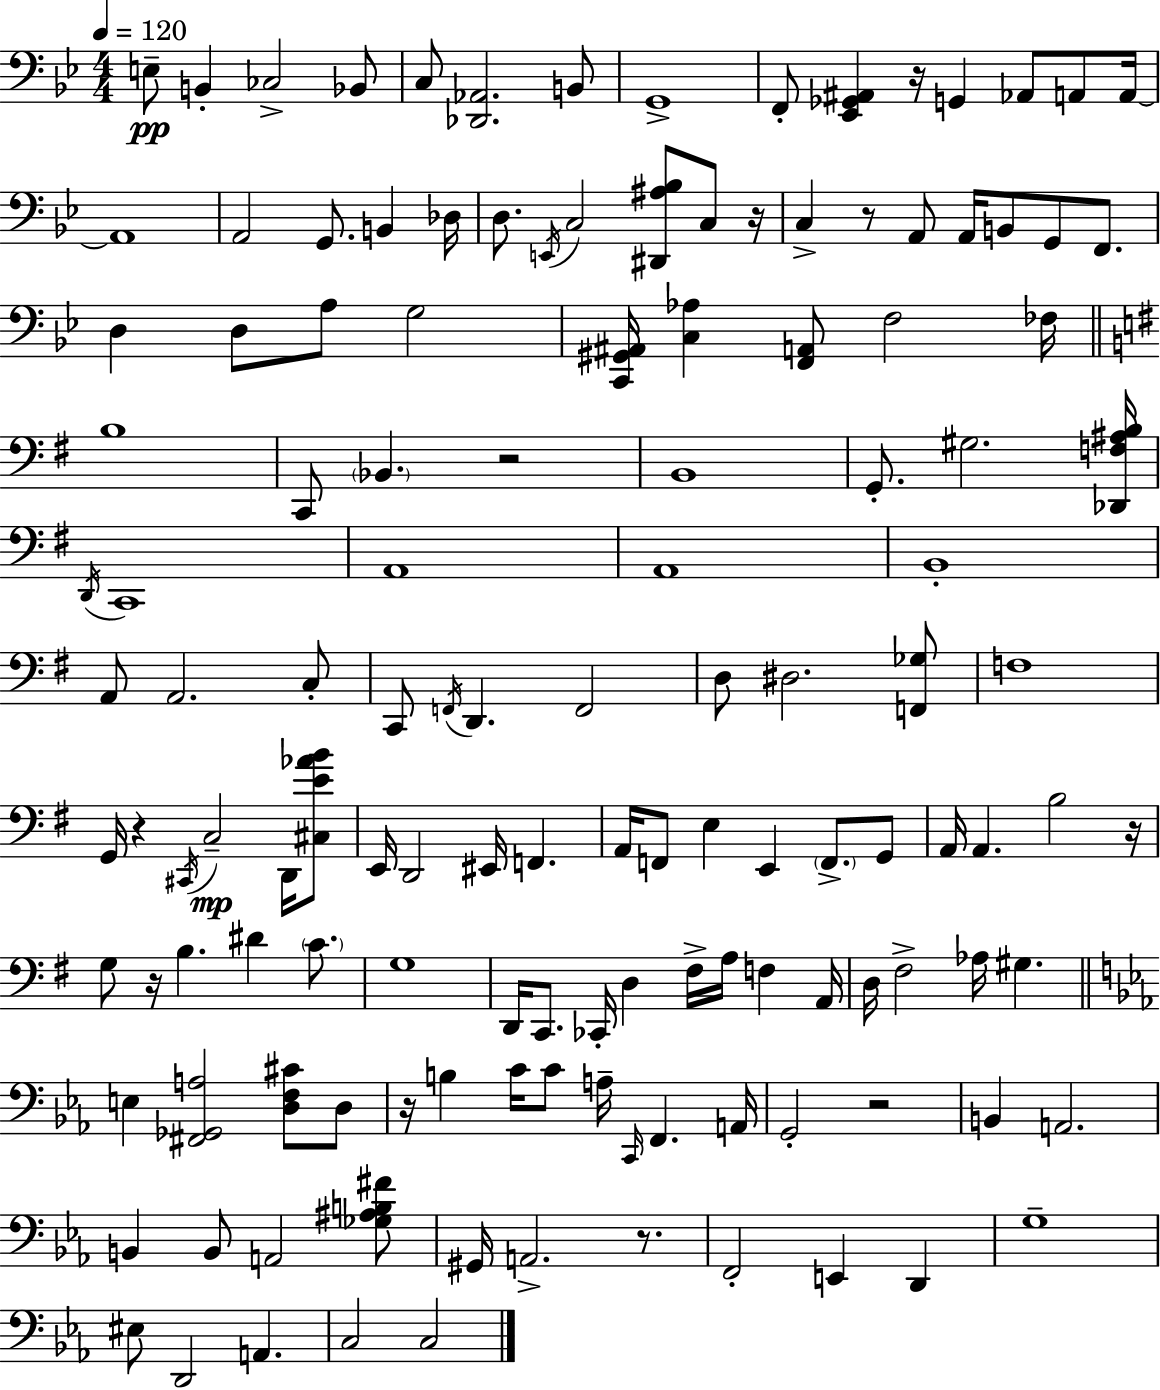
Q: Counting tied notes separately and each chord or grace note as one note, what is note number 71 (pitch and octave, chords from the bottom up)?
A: F2